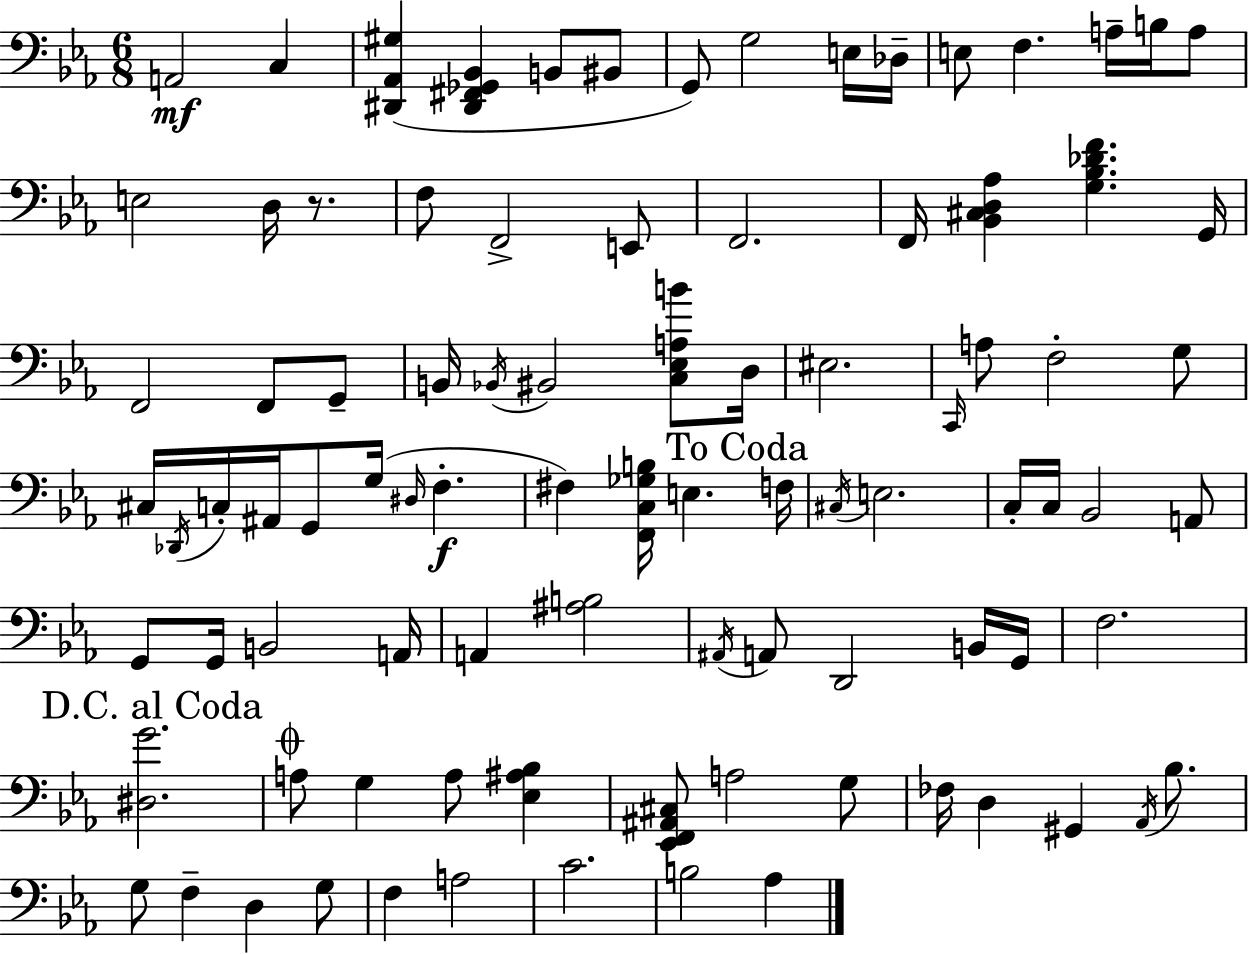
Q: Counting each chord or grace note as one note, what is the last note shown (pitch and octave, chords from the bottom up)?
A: Ab3